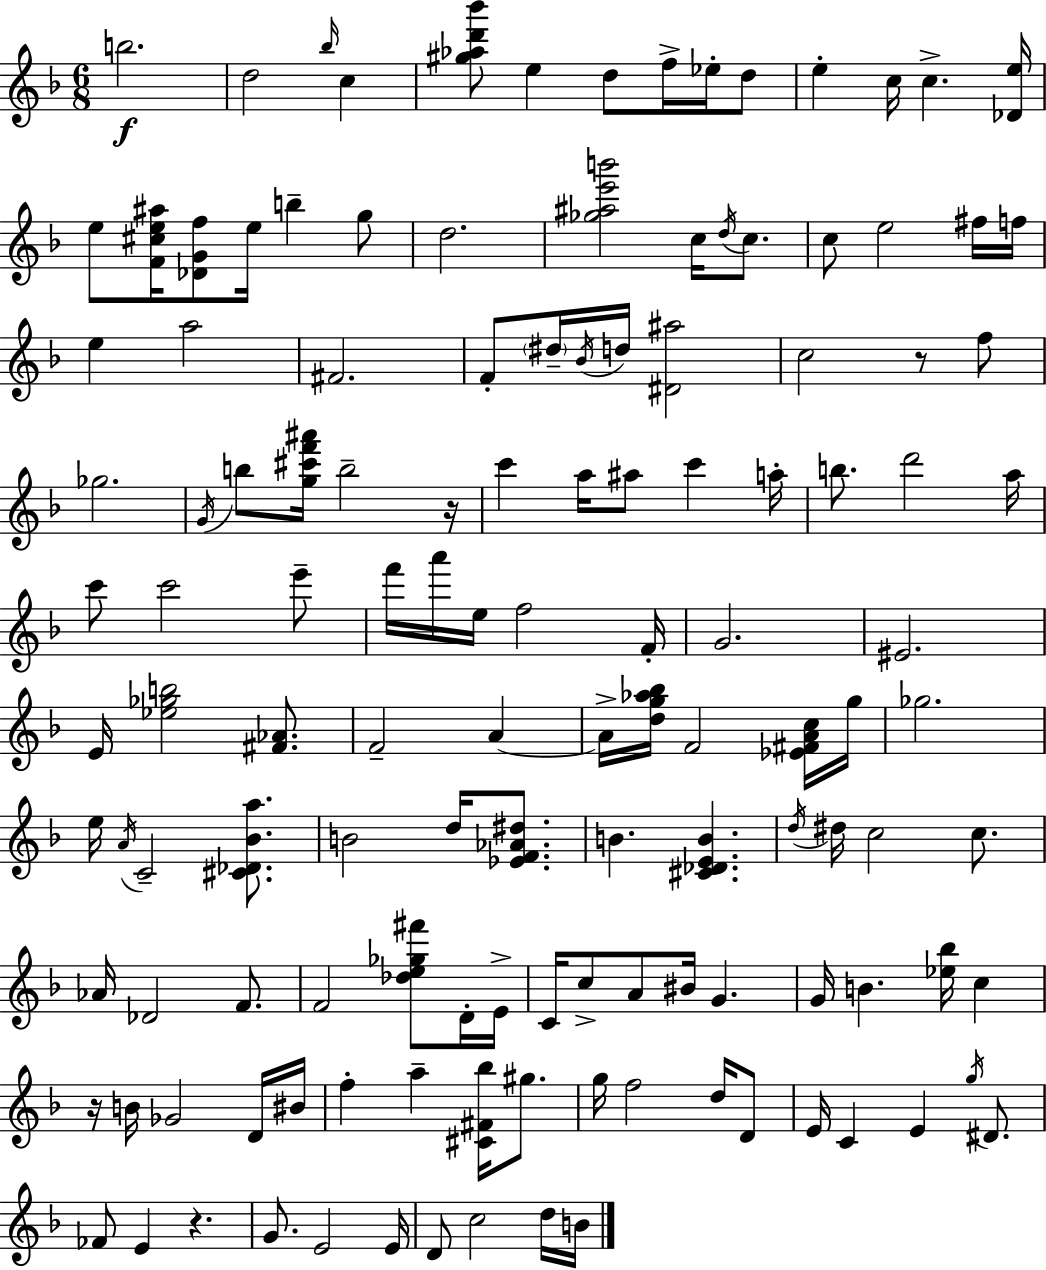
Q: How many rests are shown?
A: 4